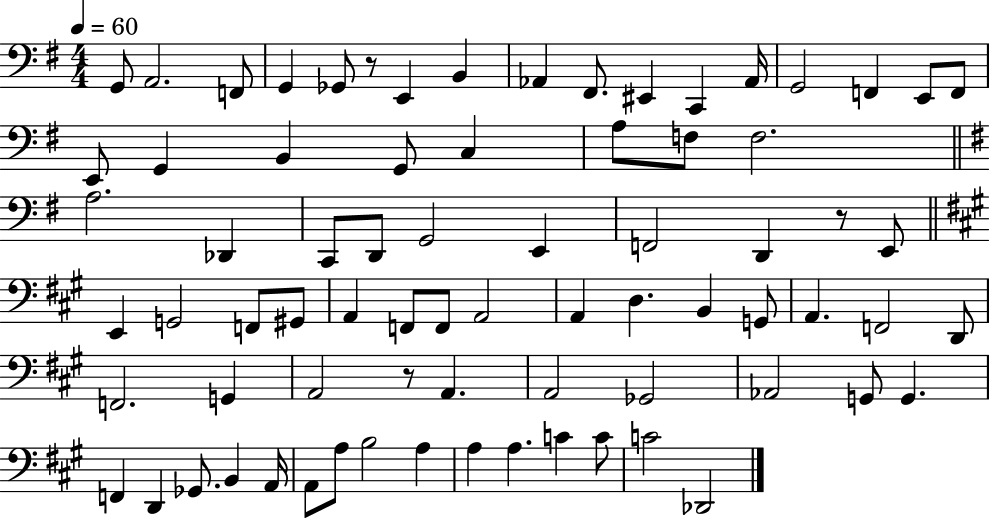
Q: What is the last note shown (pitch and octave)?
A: Db2